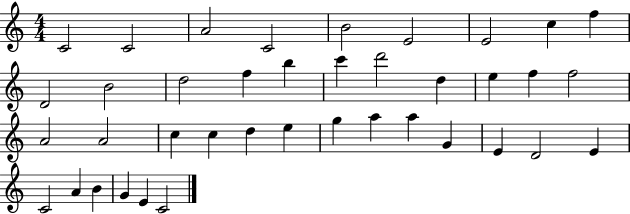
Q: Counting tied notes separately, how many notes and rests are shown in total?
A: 39